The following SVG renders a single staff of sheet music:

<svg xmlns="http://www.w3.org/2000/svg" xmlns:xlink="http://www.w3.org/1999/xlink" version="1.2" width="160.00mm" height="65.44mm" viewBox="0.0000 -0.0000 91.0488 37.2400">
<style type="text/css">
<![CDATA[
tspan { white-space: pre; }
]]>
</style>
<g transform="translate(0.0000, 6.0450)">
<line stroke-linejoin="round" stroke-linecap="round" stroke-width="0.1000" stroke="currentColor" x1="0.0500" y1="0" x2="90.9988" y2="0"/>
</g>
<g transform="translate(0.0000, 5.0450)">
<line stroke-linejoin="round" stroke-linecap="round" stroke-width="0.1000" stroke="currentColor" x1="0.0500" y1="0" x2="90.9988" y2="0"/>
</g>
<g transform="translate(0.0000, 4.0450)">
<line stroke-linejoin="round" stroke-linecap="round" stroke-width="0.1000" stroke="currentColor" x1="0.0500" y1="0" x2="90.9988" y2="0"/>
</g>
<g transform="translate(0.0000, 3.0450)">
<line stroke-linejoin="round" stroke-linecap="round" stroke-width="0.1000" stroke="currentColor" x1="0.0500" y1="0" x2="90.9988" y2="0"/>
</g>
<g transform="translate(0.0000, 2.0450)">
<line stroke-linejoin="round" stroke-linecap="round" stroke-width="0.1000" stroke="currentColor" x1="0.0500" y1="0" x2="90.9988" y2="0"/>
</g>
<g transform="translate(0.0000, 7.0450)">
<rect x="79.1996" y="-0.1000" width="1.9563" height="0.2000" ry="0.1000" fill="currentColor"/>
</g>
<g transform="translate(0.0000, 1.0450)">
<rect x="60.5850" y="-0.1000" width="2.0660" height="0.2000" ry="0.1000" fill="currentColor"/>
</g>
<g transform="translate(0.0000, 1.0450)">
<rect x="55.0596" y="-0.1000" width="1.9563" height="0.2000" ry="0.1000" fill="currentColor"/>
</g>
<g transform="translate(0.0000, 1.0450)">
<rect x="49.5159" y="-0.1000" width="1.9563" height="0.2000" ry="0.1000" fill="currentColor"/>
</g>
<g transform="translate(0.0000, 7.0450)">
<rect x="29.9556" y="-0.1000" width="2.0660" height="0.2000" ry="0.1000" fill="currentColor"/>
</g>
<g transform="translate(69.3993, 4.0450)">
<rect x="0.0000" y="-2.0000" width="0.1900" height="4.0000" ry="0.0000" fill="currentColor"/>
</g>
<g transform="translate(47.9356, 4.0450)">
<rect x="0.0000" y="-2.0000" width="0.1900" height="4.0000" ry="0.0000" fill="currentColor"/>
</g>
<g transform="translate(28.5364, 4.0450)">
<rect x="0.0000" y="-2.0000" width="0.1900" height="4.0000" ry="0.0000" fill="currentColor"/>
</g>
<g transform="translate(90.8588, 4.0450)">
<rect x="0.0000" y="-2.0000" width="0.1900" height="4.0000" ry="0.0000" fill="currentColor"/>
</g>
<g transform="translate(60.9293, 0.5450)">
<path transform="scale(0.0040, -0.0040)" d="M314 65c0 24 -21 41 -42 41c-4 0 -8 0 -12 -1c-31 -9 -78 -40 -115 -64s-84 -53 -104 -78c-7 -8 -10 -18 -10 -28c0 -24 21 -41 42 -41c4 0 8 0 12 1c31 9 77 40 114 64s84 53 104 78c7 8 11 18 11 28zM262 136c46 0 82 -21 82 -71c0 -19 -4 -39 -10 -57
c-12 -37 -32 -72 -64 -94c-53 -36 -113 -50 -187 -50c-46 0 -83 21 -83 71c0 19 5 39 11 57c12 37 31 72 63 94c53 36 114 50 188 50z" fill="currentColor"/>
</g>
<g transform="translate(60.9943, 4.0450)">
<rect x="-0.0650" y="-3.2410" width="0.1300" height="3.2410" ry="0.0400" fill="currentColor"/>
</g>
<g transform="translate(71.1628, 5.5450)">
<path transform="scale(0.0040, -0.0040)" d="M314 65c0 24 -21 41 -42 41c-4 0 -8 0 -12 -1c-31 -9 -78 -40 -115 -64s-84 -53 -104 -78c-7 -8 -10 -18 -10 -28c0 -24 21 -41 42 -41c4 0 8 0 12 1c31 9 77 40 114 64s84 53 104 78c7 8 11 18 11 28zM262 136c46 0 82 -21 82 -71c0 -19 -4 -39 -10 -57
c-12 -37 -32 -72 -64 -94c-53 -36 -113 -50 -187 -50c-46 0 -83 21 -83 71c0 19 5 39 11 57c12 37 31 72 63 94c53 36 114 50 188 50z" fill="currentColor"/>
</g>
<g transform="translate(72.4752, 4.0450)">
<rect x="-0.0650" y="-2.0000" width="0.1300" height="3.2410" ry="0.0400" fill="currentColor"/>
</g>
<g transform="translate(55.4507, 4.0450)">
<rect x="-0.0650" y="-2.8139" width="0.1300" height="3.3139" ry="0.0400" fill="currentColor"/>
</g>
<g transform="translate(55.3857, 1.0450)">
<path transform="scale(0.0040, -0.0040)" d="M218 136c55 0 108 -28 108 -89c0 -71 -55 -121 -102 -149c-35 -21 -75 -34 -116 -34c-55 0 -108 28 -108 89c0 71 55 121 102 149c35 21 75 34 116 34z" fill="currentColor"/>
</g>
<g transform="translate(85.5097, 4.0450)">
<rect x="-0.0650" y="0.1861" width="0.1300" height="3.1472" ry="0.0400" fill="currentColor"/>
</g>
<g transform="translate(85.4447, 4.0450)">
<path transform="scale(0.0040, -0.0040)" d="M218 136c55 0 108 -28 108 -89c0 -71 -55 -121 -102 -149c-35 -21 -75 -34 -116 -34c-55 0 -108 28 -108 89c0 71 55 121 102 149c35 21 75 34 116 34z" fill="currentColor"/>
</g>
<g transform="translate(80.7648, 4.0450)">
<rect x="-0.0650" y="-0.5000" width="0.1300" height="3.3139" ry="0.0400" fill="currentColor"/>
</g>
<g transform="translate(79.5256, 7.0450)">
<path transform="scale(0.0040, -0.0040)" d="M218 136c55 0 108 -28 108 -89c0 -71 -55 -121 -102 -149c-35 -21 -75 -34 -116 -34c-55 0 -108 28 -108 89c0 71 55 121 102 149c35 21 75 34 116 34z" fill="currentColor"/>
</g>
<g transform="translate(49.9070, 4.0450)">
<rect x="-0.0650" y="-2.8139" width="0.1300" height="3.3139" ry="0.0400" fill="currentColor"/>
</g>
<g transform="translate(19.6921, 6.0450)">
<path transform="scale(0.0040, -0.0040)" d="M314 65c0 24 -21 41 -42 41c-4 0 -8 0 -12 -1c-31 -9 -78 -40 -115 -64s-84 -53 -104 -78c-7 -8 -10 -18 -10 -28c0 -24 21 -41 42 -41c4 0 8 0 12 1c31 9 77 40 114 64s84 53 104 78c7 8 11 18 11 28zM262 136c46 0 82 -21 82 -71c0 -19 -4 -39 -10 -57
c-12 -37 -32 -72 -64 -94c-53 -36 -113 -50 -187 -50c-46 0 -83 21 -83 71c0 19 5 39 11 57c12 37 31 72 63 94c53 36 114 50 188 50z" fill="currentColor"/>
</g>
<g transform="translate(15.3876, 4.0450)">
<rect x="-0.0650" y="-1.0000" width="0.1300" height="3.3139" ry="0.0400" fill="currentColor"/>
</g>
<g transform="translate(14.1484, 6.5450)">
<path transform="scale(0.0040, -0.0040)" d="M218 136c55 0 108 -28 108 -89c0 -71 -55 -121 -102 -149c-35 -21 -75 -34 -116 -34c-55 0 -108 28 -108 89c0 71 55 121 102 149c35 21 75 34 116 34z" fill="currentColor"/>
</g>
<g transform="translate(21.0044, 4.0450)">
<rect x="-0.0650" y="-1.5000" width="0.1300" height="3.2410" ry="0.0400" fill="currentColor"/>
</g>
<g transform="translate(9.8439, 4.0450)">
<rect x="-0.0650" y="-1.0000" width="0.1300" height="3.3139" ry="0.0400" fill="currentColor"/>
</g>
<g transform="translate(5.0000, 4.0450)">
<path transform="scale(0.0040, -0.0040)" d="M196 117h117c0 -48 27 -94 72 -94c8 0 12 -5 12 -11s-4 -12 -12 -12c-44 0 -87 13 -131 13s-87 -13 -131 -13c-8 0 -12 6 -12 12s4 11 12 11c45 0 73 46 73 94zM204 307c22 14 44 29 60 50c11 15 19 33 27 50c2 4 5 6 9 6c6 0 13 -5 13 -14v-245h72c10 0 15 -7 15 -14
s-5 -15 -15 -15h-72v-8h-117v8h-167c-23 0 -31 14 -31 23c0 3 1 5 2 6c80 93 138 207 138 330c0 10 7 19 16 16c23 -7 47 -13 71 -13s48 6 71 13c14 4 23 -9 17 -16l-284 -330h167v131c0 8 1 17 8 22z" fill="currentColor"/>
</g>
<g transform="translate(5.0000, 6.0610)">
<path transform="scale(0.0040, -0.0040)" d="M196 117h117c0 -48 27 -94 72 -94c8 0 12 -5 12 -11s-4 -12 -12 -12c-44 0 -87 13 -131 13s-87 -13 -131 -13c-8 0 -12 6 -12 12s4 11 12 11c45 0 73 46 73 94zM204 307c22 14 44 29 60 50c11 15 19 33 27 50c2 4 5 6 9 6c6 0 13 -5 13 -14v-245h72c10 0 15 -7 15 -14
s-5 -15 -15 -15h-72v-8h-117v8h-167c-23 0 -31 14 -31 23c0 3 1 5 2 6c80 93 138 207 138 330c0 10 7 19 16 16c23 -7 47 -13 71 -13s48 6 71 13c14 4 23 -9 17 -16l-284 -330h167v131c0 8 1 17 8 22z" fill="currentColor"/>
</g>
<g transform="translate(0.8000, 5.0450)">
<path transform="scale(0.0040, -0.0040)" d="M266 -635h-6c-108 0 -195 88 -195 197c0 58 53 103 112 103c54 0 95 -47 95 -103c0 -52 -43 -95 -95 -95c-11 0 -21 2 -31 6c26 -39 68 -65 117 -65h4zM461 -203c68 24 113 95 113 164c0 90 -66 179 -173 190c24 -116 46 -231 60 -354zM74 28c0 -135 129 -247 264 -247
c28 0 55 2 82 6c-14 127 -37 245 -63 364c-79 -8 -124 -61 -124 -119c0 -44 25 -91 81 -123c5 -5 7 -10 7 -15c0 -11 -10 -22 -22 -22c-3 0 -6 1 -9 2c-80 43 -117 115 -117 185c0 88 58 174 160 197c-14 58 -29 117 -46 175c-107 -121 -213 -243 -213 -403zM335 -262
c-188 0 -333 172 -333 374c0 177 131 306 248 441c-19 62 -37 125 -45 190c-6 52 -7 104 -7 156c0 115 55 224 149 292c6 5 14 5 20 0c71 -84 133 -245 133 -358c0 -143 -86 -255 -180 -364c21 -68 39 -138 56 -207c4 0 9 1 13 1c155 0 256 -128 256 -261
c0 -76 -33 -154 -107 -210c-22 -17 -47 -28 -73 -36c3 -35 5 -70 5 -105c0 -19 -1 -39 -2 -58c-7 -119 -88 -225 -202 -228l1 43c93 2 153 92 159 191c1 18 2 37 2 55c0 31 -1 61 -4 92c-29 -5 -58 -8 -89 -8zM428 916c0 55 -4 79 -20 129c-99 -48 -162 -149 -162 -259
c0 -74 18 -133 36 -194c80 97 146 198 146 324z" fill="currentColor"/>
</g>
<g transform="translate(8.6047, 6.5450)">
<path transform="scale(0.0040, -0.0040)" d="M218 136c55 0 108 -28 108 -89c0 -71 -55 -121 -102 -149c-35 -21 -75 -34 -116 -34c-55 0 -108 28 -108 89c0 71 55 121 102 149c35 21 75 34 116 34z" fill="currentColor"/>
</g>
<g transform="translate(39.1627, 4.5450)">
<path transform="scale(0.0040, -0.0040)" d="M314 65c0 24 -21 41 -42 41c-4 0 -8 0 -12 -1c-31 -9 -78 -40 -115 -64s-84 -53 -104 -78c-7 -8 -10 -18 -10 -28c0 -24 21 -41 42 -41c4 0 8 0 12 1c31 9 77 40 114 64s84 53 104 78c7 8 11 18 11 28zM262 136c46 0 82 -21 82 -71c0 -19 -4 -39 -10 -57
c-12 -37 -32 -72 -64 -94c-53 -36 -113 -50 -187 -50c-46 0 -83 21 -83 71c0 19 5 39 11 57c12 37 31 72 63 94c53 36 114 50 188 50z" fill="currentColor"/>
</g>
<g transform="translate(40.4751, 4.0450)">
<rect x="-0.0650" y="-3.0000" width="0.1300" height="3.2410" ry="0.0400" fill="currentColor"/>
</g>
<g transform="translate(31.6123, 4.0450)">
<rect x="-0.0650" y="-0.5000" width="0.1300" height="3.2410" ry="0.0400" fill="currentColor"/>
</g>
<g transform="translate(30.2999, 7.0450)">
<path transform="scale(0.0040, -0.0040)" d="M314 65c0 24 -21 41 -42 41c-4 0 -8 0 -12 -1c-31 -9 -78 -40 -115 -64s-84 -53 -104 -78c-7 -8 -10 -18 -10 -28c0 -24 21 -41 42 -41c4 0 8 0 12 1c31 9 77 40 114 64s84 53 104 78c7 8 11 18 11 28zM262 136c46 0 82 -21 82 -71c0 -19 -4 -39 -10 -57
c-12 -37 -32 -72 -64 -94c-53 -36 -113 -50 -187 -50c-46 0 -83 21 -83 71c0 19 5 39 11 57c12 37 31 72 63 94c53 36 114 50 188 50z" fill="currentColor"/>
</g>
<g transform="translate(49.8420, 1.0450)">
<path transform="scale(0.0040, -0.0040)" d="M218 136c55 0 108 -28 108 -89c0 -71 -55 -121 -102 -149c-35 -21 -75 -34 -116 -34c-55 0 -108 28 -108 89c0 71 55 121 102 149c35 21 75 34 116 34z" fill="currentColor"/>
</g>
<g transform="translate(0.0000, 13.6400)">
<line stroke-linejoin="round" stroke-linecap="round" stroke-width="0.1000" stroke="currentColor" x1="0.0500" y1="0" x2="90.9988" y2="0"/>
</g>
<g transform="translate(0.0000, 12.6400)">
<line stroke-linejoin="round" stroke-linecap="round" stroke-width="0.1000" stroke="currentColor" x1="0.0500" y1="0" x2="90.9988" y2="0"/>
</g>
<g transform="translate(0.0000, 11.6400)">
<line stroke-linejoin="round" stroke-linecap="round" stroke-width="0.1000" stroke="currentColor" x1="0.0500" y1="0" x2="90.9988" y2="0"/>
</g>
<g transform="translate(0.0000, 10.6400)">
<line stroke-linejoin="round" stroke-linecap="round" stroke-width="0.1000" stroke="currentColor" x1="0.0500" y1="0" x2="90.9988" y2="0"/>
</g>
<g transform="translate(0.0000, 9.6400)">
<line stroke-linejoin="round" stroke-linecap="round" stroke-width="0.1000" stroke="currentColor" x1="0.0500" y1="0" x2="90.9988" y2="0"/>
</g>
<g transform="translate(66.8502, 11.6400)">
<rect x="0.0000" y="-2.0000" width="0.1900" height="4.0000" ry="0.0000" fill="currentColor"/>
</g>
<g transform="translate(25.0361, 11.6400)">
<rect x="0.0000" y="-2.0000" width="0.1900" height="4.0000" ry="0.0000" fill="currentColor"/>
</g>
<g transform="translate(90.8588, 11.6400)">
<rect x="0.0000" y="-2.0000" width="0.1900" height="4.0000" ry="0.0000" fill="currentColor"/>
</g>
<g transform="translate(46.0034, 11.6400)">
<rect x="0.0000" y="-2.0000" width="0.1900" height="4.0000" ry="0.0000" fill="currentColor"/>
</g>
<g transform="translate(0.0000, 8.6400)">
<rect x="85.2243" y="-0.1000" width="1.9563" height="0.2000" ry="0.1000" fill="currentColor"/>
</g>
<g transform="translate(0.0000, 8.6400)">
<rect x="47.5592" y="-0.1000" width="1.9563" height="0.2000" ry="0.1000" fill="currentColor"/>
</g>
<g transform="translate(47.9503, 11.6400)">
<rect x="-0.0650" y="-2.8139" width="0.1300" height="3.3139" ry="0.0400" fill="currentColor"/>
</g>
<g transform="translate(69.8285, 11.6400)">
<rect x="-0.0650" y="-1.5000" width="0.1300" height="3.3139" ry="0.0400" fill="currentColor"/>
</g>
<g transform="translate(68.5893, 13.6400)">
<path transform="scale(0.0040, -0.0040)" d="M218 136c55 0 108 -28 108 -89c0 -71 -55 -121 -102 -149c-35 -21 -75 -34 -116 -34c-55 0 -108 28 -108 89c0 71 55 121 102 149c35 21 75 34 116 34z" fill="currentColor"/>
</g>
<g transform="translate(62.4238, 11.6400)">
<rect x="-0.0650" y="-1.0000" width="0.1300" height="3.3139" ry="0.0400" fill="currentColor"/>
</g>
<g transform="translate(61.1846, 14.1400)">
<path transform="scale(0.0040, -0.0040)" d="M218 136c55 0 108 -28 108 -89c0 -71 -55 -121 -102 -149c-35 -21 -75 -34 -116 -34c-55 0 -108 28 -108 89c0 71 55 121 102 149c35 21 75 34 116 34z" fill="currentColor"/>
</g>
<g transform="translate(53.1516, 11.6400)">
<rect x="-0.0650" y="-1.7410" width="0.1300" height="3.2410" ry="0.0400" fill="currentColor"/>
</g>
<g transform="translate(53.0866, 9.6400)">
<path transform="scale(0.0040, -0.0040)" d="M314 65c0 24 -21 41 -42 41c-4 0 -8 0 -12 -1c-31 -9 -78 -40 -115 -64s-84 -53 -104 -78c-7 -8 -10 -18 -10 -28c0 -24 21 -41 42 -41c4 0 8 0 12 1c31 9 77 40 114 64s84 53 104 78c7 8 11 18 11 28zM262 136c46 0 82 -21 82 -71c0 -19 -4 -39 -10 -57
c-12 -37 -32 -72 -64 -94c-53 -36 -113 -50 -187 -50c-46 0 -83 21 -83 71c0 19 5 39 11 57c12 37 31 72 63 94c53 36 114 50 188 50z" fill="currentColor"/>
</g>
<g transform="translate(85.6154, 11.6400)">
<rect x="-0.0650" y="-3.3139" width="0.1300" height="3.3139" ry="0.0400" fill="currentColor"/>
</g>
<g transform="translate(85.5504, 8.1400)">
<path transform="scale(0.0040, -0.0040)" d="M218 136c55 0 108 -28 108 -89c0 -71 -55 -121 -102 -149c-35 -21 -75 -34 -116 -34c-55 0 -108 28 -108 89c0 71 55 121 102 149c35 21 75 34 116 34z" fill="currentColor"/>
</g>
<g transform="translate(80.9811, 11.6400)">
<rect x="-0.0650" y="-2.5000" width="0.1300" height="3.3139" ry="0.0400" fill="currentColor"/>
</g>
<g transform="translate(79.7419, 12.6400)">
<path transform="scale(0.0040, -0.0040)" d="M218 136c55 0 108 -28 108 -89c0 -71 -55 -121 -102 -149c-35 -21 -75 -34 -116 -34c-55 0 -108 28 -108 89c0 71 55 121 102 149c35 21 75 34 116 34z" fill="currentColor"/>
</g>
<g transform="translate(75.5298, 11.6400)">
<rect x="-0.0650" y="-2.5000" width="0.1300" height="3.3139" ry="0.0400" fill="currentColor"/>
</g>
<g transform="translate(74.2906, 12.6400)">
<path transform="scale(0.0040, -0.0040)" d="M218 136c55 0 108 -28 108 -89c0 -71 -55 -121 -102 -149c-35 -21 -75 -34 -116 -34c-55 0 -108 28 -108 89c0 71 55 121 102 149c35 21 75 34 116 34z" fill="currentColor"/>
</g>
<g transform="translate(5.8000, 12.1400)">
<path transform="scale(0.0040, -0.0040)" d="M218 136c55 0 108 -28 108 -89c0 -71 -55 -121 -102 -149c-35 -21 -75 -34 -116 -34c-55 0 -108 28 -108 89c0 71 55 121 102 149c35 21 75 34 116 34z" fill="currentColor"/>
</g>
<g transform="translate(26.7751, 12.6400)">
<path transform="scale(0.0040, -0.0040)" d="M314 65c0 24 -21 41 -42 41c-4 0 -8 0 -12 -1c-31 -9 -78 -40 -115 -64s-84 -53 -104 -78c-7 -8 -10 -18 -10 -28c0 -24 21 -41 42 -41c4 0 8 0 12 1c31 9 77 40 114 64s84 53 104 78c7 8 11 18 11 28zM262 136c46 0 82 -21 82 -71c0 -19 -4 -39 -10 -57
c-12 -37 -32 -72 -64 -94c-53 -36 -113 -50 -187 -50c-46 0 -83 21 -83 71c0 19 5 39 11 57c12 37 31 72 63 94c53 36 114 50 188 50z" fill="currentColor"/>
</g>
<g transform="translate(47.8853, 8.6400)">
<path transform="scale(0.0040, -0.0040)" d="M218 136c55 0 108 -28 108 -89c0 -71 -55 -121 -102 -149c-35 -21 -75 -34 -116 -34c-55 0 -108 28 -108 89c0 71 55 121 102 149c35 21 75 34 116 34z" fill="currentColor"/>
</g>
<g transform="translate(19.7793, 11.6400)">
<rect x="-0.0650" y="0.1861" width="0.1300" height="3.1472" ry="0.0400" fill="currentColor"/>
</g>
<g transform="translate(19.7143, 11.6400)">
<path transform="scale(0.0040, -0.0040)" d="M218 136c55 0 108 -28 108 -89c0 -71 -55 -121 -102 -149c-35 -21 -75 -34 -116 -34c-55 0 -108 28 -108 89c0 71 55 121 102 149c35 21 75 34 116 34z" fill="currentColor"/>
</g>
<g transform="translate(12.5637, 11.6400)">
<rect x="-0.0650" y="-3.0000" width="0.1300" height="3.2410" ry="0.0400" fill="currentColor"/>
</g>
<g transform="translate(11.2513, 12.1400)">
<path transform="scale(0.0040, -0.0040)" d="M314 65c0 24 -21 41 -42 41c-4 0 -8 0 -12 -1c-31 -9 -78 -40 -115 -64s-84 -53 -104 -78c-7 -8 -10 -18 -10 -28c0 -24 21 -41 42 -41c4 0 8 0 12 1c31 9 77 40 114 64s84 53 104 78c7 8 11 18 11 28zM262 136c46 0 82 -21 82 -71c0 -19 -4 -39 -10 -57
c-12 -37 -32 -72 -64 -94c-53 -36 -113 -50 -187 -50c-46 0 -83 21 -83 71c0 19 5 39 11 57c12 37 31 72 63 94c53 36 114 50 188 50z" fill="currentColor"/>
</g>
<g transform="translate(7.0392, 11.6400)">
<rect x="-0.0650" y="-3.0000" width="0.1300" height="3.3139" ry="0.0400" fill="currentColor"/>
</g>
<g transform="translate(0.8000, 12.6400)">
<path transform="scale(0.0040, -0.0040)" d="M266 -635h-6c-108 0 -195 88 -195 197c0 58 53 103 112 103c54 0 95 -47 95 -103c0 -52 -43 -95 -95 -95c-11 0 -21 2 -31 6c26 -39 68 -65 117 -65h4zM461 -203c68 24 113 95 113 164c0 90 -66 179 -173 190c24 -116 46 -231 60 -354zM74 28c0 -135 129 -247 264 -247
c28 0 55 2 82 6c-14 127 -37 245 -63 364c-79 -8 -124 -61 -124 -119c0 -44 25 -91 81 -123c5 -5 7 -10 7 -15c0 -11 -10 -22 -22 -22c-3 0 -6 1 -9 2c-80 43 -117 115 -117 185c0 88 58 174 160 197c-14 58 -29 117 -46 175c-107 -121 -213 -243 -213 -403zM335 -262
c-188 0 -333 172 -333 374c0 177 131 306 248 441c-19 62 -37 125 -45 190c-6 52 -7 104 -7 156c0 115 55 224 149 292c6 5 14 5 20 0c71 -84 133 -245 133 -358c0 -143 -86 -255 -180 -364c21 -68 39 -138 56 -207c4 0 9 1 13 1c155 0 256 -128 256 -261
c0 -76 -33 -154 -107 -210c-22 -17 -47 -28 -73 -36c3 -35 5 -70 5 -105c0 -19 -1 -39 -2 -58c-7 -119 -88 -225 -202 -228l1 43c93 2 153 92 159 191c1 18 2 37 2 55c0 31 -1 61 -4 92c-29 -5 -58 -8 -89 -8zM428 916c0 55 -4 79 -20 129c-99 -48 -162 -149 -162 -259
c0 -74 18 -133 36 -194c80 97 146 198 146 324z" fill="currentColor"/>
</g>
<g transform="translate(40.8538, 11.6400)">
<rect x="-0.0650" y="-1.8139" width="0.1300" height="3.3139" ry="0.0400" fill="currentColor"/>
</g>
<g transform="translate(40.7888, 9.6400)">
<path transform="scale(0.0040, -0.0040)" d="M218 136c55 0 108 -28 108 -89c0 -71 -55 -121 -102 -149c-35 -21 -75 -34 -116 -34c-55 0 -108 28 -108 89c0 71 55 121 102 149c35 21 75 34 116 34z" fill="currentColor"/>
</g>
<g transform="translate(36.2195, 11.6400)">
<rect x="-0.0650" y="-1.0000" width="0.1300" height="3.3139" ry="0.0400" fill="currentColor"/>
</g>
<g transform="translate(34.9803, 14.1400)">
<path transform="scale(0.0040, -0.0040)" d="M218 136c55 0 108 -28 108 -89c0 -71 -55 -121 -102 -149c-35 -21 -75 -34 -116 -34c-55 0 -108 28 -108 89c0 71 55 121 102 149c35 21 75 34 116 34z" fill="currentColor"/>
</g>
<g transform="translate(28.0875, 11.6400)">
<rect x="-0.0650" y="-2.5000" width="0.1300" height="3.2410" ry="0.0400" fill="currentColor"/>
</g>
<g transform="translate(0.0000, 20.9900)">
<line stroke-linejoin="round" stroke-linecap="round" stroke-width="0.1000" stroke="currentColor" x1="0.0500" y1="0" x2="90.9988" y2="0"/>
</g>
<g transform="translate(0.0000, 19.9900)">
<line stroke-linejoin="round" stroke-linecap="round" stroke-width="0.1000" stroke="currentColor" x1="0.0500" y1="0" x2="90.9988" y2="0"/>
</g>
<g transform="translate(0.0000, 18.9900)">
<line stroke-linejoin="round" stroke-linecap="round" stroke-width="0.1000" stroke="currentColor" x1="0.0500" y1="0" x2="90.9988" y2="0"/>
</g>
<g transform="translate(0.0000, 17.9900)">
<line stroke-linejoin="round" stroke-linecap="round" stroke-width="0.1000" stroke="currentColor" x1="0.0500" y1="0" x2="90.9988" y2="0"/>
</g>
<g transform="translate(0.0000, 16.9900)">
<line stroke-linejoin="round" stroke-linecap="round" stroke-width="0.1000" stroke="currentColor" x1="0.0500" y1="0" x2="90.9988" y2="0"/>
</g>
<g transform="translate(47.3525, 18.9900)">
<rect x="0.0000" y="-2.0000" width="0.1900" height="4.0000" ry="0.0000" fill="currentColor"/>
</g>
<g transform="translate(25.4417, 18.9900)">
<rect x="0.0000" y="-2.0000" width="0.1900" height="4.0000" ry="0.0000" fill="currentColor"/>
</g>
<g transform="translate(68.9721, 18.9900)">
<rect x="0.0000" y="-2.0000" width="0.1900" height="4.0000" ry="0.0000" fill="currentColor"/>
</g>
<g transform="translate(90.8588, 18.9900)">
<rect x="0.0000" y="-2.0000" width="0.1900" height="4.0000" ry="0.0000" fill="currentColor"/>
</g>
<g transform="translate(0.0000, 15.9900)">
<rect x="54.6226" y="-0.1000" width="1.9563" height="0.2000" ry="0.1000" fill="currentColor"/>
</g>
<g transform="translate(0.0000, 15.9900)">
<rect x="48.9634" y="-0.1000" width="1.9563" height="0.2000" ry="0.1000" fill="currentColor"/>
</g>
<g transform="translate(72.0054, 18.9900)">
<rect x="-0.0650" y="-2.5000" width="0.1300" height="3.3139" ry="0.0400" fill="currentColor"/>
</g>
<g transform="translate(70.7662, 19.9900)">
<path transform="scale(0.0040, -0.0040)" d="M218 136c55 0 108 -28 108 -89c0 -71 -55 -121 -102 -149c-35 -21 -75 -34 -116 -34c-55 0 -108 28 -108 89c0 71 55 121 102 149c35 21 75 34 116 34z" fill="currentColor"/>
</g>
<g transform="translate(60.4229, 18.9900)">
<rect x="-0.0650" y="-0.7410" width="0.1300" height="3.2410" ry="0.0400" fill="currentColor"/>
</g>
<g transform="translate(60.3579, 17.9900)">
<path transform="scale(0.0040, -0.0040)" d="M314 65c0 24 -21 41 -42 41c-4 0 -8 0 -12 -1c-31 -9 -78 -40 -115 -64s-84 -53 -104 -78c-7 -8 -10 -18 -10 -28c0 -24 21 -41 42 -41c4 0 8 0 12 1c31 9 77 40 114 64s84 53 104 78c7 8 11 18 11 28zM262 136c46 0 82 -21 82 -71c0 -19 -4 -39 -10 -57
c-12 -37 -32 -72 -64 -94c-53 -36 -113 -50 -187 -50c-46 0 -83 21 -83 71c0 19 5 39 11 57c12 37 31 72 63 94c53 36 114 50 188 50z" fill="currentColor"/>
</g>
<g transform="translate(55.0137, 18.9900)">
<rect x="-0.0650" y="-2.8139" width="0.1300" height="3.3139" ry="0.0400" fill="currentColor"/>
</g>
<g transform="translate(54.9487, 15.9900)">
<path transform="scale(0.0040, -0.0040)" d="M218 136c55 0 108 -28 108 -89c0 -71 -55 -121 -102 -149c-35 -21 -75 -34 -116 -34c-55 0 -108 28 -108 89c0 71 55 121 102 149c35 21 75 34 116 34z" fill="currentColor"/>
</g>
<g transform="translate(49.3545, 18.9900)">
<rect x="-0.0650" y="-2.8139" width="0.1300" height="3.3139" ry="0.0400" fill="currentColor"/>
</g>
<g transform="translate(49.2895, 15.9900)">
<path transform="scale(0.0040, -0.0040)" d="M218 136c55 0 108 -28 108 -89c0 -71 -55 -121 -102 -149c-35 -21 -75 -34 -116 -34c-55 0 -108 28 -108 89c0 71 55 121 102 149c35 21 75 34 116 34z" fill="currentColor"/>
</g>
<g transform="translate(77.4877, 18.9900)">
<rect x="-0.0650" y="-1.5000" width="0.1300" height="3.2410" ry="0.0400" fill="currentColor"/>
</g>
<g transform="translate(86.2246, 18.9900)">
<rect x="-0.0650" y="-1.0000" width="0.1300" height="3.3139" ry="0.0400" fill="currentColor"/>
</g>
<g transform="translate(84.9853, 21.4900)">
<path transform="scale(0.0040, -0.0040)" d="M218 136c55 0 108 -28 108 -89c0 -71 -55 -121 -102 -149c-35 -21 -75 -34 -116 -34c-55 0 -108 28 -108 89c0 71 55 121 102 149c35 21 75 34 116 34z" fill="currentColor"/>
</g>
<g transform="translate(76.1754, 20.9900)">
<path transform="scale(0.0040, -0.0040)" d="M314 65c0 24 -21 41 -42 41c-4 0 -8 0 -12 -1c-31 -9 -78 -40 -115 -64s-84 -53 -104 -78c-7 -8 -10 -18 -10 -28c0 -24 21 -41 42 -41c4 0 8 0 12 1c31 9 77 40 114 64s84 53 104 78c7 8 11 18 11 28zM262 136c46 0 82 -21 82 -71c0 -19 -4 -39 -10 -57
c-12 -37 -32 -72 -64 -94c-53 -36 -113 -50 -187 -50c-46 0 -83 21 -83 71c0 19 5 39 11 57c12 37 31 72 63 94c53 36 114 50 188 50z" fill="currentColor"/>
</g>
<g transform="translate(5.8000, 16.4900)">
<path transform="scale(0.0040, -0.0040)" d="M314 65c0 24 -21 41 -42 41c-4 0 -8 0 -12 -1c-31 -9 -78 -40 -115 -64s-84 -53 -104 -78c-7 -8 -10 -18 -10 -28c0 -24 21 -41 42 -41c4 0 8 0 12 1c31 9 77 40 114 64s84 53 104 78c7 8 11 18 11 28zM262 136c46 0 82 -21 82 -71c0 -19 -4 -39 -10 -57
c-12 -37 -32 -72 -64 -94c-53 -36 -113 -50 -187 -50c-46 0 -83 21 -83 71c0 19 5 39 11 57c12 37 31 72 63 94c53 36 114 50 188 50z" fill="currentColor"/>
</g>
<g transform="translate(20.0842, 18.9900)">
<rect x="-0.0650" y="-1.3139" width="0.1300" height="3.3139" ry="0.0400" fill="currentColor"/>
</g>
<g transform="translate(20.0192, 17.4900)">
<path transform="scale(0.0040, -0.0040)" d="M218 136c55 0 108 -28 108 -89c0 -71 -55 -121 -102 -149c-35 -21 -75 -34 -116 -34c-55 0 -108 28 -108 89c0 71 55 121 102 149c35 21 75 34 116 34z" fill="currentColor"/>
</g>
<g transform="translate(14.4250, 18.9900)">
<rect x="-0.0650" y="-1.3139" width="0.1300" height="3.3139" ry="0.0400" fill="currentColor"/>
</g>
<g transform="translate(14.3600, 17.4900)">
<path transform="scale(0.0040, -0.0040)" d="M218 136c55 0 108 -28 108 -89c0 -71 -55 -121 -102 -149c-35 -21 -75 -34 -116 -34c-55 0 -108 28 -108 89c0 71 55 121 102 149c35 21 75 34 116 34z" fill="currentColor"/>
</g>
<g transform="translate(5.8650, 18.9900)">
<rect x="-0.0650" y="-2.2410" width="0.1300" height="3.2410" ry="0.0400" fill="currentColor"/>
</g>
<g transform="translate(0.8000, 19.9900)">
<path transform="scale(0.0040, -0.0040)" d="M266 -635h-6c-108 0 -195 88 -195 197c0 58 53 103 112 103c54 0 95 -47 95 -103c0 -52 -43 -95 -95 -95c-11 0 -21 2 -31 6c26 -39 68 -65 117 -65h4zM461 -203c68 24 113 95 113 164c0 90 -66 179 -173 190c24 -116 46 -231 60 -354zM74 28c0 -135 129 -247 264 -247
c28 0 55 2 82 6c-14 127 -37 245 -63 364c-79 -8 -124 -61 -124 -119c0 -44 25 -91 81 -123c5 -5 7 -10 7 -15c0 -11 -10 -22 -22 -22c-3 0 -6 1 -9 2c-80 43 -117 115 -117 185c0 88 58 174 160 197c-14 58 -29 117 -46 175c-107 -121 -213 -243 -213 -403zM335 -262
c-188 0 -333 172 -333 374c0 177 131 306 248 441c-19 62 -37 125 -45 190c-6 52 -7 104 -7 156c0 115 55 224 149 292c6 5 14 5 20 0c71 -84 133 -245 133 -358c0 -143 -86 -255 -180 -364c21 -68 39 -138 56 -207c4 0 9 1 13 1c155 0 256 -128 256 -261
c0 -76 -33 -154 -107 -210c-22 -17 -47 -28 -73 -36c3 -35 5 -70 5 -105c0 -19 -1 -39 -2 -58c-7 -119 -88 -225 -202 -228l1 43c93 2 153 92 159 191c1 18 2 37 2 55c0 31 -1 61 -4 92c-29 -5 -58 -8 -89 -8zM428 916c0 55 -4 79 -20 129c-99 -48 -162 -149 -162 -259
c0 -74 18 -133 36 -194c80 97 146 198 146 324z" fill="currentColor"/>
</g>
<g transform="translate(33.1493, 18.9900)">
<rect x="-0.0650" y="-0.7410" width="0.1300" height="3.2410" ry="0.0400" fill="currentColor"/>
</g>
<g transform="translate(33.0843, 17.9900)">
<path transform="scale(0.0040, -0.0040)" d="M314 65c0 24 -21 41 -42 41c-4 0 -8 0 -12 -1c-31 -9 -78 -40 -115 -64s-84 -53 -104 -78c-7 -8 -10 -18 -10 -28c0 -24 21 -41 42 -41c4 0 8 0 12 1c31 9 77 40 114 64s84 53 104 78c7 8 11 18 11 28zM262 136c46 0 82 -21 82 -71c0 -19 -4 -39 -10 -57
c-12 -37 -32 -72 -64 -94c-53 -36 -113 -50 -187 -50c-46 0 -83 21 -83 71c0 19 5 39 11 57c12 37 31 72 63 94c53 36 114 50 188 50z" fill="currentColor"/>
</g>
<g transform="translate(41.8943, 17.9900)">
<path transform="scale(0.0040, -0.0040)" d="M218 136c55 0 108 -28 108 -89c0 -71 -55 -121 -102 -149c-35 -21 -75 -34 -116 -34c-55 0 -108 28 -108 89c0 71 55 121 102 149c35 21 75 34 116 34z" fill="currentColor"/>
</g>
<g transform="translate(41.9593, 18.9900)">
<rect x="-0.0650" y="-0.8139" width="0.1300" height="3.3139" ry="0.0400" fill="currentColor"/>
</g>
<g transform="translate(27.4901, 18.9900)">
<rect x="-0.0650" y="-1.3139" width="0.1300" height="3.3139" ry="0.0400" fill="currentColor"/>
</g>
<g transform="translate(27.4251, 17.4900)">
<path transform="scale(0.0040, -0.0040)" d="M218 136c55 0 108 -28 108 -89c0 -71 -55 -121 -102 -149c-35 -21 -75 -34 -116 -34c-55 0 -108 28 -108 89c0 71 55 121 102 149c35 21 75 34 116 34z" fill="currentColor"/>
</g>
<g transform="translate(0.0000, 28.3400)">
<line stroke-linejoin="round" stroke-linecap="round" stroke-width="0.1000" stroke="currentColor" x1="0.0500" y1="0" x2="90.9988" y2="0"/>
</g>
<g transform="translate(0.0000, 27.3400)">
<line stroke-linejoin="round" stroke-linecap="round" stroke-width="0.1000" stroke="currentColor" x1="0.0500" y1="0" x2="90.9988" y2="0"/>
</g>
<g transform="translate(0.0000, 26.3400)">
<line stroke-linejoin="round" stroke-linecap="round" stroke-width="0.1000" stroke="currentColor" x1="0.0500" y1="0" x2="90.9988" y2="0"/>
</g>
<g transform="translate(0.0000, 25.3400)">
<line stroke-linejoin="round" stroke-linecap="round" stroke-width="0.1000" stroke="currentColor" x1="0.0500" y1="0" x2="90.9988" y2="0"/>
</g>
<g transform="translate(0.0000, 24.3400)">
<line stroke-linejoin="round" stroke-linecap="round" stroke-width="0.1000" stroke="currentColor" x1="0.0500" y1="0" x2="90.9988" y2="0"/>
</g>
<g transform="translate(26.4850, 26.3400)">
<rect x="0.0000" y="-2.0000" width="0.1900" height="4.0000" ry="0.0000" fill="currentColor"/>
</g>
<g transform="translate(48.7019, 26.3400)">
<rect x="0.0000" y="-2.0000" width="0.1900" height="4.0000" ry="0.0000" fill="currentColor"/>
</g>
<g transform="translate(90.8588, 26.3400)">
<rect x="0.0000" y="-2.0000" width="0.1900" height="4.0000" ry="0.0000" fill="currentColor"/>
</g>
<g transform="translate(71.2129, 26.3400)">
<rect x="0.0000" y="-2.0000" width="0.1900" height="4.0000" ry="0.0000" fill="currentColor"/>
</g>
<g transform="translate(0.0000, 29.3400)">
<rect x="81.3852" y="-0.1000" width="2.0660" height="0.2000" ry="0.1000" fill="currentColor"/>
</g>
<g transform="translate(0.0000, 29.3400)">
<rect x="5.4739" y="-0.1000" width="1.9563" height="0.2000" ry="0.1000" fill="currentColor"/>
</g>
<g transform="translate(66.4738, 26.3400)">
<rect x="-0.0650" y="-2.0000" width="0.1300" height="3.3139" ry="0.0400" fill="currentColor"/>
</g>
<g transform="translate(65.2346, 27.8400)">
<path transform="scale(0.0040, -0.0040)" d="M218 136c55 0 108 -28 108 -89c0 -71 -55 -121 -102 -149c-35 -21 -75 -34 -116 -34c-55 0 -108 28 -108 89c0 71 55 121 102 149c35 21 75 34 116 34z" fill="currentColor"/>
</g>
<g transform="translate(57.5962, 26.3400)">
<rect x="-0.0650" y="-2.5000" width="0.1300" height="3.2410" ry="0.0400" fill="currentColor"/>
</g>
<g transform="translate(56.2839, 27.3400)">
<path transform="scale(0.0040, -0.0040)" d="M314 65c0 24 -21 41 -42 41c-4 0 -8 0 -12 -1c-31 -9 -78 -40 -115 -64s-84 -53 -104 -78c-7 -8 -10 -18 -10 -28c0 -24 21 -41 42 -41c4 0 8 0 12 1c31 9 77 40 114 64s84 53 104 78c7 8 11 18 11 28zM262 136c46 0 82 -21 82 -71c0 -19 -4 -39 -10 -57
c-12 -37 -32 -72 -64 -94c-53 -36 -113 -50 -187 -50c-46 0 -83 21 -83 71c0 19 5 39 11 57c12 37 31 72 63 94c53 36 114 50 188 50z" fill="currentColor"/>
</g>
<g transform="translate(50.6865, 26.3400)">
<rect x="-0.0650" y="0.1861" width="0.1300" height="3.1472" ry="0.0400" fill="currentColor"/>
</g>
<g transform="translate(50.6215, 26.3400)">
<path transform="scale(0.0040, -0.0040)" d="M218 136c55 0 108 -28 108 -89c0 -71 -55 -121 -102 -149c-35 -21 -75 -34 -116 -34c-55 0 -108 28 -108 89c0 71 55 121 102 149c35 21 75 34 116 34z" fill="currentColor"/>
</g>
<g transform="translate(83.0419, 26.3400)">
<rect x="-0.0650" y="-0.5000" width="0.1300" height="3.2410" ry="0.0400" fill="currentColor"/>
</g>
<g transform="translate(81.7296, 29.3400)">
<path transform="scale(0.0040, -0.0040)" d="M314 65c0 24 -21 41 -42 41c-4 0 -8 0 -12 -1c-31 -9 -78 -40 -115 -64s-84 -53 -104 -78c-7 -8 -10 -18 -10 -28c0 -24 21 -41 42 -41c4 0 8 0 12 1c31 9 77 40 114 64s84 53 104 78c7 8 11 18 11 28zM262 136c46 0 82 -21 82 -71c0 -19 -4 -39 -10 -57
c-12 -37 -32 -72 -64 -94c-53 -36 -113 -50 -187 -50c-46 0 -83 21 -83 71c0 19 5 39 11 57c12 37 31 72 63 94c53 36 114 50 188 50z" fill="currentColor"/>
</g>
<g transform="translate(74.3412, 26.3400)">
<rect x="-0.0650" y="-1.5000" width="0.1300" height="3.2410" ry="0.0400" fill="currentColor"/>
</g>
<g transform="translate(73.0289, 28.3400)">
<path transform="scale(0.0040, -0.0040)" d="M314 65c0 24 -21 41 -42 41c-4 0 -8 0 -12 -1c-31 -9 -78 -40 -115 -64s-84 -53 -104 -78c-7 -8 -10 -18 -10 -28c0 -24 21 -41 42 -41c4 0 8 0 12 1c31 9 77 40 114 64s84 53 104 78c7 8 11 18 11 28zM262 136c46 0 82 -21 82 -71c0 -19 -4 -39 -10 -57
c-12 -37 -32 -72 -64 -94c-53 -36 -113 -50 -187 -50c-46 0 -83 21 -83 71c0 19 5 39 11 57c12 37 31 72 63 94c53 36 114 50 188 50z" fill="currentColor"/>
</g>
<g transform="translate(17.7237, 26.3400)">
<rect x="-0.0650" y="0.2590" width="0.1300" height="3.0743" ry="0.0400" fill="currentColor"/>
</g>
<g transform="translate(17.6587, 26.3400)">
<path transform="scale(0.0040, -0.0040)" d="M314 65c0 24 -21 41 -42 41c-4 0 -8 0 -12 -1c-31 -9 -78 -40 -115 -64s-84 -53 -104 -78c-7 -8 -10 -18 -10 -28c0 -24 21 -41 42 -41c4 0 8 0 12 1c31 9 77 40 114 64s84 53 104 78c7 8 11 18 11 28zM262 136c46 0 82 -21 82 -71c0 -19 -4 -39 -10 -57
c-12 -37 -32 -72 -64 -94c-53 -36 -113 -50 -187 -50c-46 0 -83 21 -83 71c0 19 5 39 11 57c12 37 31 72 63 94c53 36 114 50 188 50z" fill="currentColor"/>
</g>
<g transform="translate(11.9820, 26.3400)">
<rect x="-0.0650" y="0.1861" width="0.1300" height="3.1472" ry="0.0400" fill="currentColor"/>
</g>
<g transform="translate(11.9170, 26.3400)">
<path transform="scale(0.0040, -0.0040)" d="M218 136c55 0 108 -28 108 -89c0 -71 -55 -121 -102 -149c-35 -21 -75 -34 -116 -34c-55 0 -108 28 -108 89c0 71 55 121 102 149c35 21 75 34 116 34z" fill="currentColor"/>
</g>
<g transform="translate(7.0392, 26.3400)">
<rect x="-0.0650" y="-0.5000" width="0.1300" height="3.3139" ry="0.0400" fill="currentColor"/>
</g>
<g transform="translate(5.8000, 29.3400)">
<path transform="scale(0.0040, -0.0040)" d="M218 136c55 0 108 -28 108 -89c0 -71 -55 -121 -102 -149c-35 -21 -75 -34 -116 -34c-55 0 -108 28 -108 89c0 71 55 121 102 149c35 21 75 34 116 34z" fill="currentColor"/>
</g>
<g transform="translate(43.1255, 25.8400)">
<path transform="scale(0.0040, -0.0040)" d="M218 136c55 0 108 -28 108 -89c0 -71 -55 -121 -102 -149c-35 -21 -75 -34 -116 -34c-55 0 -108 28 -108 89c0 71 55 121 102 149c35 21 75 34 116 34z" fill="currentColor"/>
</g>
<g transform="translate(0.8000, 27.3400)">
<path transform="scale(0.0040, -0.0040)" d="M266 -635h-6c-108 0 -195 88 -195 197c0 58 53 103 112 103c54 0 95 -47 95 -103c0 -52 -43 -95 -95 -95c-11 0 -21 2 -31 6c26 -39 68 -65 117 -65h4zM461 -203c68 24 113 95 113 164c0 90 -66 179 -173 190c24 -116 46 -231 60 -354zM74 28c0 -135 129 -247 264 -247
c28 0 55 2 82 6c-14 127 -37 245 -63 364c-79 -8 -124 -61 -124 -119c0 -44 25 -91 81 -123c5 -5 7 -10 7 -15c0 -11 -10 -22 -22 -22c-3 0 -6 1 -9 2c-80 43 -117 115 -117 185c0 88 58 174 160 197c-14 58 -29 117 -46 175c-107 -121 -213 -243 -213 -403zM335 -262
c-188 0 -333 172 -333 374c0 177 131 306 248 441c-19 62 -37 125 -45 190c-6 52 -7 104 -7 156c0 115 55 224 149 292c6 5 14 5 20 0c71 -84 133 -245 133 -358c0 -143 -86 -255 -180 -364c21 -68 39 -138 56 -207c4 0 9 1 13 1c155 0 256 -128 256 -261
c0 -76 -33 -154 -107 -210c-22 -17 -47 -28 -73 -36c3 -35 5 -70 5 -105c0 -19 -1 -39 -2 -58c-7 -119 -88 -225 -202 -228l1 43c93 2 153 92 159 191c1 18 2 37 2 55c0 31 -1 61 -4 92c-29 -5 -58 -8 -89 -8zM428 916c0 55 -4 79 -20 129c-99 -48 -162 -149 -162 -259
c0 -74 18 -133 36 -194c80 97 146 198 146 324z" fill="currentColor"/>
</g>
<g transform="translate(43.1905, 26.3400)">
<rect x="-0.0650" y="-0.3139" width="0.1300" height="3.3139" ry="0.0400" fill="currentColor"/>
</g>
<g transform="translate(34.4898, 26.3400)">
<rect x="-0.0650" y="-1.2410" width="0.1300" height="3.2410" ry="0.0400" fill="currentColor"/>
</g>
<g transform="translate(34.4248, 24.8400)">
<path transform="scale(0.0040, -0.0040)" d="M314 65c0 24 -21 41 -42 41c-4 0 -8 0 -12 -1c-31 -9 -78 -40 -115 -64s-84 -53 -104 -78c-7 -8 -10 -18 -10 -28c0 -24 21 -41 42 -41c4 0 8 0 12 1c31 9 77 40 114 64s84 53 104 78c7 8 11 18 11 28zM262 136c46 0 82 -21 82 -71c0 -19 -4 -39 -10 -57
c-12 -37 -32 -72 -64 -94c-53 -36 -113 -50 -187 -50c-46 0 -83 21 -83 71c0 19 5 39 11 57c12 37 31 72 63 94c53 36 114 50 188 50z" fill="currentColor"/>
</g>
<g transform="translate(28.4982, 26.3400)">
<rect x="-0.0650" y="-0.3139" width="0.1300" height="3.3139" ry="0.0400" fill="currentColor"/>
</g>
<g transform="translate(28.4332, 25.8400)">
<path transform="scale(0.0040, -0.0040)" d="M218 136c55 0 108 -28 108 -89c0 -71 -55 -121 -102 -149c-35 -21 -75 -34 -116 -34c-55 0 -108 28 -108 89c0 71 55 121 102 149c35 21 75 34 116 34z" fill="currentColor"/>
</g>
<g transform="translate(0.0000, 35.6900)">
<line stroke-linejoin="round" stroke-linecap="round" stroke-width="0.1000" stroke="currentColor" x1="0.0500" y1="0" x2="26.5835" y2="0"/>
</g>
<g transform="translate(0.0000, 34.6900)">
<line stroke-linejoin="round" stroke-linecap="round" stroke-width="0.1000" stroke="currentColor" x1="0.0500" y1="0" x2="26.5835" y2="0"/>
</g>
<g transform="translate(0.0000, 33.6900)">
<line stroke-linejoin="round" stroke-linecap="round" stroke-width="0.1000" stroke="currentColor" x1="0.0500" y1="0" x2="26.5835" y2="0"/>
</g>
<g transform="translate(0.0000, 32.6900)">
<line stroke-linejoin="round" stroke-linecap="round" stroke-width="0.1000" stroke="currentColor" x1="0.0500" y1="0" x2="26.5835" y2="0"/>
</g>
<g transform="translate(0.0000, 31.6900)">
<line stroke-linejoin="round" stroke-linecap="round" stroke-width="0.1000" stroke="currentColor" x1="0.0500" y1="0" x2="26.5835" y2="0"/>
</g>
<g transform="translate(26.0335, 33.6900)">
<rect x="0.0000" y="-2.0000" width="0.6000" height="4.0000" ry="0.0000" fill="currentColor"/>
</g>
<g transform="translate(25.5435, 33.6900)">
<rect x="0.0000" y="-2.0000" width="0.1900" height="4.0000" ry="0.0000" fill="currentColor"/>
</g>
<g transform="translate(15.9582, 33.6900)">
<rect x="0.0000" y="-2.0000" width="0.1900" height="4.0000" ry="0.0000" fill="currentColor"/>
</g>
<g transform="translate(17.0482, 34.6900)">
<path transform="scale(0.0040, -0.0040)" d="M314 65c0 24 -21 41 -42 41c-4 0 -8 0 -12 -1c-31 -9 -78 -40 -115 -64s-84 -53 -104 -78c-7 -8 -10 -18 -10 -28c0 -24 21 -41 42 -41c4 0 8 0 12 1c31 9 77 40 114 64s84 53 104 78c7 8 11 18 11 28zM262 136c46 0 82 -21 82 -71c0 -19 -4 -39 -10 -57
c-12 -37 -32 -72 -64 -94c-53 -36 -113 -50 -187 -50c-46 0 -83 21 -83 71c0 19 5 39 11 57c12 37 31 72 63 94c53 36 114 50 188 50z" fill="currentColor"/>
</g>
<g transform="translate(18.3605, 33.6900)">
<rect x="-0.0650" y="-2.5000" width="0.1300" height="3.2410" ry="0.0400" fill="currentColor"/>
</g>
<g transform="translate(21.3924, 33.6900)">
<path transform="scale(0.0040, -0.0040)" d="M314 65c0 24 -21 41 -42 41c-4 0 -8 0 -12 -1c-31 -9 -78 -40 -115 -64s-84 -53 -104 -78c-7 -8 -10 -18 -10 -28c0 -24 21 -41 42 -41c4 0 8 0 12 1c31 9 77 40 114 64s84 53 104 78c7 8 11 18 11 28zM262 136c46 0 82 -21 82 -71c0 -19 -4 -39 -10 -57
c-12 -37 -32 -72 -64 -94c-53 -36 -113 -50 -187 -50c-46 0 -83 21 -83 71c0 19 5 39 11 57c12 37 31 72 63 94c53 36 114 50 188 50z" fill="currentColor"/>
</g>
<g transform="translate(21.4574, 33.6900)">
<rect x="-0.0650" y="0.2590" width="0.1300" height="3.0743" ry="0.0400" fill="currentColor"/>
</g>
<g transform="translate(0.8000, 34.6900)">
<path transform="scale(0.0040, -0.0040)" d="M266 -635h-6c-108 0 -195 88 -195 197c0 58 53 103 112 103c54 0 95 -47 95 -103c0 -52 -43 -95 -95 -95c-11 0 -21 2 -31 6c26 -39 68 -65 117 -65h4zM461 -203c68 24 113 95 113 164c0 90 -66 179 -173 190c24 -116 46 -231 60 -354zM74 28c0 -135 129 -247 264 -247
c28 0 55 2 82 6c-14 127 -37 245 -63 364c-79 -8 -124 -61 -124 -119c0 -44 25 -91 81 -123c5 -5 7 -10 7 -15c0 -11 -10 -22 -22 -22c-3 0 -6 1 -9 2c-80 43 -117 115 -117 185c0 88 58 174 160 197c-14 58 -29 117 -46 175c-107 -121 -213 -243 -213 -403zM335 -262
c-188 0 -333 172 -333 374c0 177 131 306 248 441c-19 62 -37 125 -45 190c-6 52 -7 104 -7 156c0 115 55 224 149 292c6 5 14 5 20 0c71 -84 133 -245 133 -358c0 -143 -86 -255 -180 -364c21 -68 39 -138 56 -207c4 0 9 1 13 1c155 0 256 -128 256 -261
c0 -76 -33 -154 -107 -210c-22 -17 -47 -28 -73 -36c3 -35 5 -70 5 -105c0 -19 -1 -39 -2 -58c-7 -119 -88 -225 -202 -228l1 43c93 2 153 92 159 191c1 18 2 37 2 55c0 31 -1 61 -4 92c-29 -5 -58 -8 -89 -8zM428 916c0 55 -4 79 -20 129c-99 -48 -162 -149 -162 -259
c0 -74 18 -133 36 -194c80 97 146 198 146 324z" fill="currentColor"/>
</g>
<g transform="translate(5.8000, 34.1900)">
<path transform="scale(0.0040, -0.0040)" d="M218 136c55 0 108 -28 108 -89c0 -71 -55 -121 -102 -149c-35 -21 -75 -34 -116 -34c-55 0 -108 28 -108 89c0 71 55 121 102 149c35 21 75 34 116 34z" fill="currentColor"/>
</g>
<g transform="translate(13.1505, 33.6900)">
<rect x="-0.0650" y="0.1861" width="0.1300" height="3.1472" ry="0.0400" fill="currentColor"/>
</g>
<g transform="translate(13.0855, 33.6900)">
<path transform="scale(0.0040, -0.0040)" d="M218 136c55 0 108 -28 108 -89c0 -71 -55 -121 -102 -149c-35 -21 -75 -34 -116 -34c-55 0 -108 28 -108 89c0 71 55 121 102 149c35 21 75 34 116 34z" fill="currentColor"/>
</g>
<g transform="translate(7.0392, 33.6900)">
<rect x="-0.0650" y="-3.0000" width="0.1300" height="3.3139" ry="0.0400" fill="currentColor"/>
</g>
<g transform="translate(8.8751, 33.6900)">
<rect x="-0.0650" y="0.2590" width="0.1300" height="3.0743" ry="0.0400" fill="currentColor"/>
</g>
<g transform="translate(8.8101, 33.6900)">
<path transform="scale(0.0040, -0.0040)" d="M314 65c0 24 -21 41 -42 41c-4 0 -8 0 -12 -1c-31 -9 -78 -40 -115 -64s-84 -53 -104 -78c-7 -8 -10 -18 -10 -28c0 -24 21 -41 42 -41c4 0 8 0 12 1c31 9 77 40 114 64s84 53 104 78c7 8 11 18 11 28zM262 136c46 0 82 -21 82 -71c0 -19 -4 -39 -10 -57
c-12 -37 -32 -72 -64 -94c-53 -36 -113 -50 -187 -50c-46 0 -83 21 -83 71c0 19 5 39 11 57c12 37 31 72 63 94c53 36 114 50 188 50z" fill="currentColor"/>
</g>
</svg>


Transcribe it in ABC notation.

X:1
T:
M:4/4
L:1/8
K:C
D2 D2 E4 | C4 A4 | a2 a2 b4 | F4 C2 B2 |
A2 A4 B2 | G4 D2 f2 | a2 f4 D2 | E2 G2 G2 b2 |
g4 e2 e2 | e2 d4 d2 | a2 a2 d4 | G2 E4 D2 |
C2 B2 B4 | c2 e4 c2 | B2 G4 F2 | E4 C4 |
A2 B4 B2 | G4 B4 |]